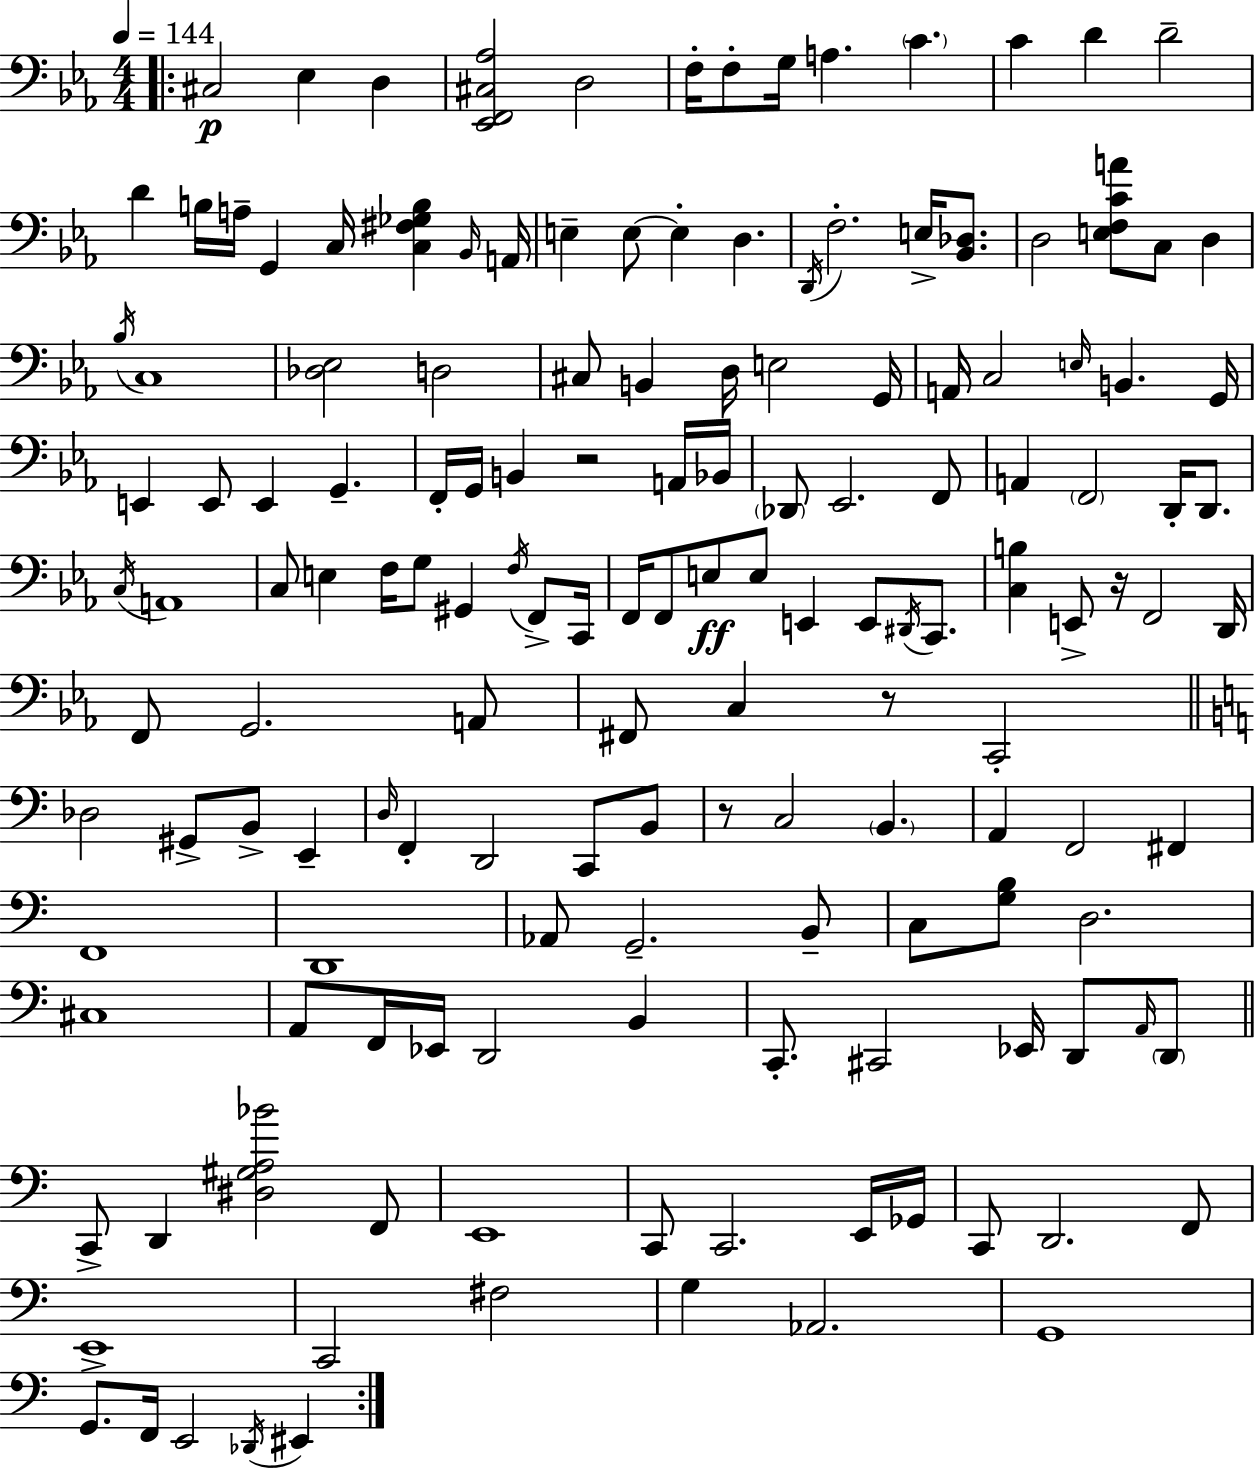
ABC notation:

X:1
T:
M:4/4
L:1/8
Q:1/4=144
K:Eb clef=bass
|: !p!^C,4 E,2 D,2 | [E,,F,,^C,A,]4 D,4 | .F,/2 .F, G,/2 =A,3 C3 | C2 D2 !tenuto!D4 |
D2 =B,/2 !tenuto!=A,/2 G,,2 C,/2 [C,^F,_G,=B,]2 {_B,,/2} =A,,/2 | !tenuto!=E,2 =E,- .=E,2 D,3 | {/D,,/2} .F,6 !accent!=E,/2 [B,,_D,]3/2 | D,4 [=E,F,C=A] C, D,2 |
{/B,/2} C,8 | [_D,E,]4 =D,4 | ^C, =B,,2 D,/2 =E,4 G,,/2 | =A,,/2 C,4 {=E,/2} =B,,3 G,,/2 |
=E,,2 =E,, =E,,2 !tenuto!G,,3 | .F,,/2 G,,/2 =B,,2 z4 =A,,/2 _B,,/2 | _D,, E,,6 F,, | =A,,2 F,,4 .D,,/2 D,,3/2 |
{/C,/2} =A,,8 | C, =E,2 F,/2 G, ^G,,2 {/F,/2} !accent!F,, C,,/2 | F,,/2 F,, !ff!=E, =E, =E,,2 =E,, {/^D,,/2} C,,3/2 | [C,=B,]2 !accent!=E,, z/2 F,,4 D,,/2 |
F,, G,,6 =A,, | ^F,, C,2 z .C,,4 ||
K:Am clef=bass
_D,4 !accent!^G,, !accent!B,, !tenuto!E,,2 | {D,/2} .F,,2 D,,4 C,, B,, | z C,4 B,,3 | A,,2 F,,4 ^F,,2 |
F,,8 | D,,8 | _A,, !tenuto!G,,6 !tenuto!B,, | C, [G,B,] D,6 |
^C,8 | A,, F,,/2 _E,,/2 D,,4 B,,2 | .C,,3/2 ^C,,4 _E,,/2 D,, {A,,/2} D,, ||
K:Am clef=bass
!accent!C,, D,,2 [^D,^G,A,_B]4 F,, | E,,8 | C,, C,,6 E,,/2 _G,,/2 | C,, D,,6 F,, |
!accent!E,,8 | C,,4 ^F,4 | G,2 _A,,6 | G,,8 |
G,,3/2 F,,/2 E,,4 {/_D,,/2} ^E,,2 :|